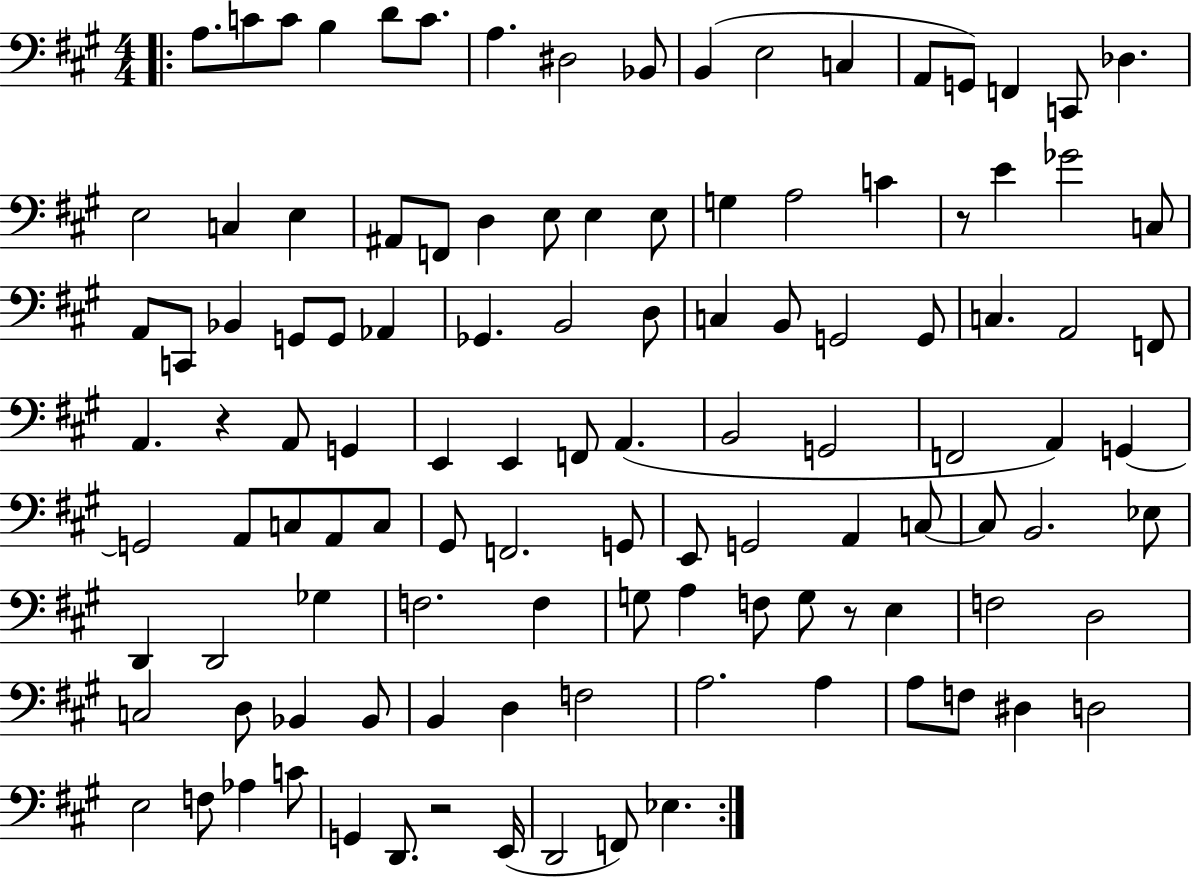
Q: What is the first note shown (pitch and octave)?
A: A3